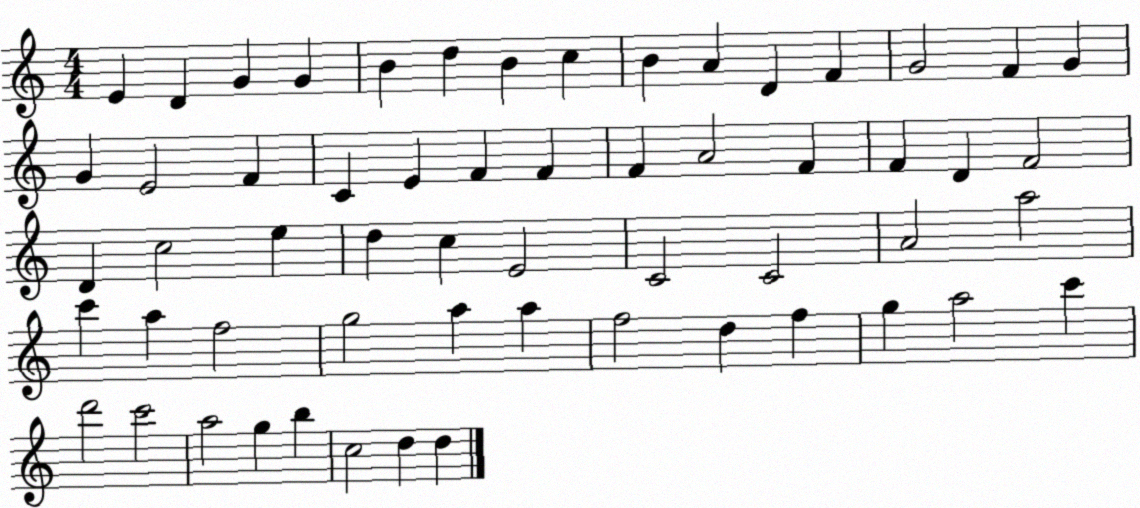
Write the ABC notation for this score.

X:1
T:
M:4/4
L:1/8
K:C
E2 D2 G2 G2 | B2 d2 B2 c2 | B2 A2 D2 F2 | G4 F2 G2 |
G2 E4 F2 | C2 E2 F2 F2 | F2 A4 F2 | F2 D2 F4 |
D2 c4 e2 | d2 c2 E4 | C4 C4 | A4 a4 |
c'2 a2 f4 | g4 a2 a2 | f4 d2 f2 | g2 a4 c'2 |
d'4 c'4 | a4 g2 b2 | c4 d2 d2 |]